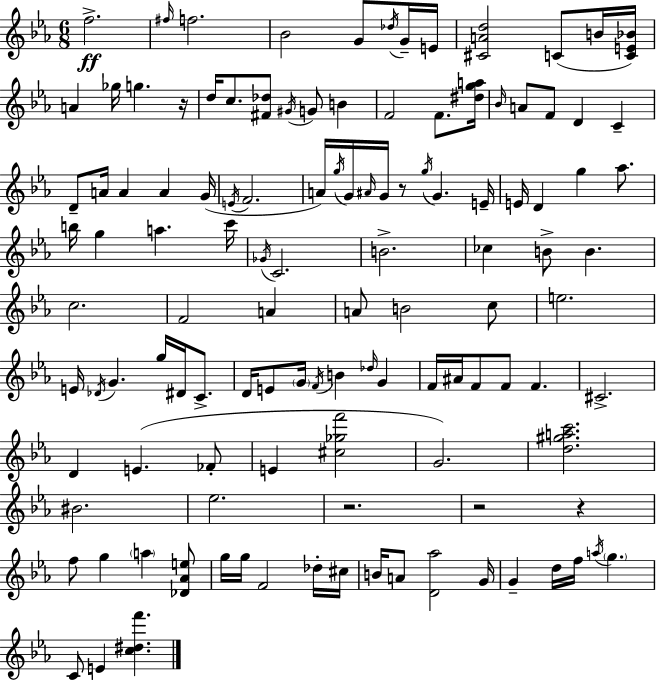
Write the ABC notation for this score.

X:1
T:
M:6/8
L:1/8
K:Cm
!ff!!accent!f6 | {^f/2} =f6 | B4 G {/_d/2} !tenuto!G/2 =E/2 | [^C=Ad]4 (=C =B/2 [=C=E_B]/2) |
=A2 _g/2 =g3 z/2 | d/2 c3/2 [^F_d] {/^G/2} =G =B2 | F4 F3/2 [^dg=a]/2 | {B/2} =A F D2 !tenuto!C2 |
!tenuto!D =A/2 =A2 =A2 (G/2 | {/=E/2} F6 | =A/2) {/g/2} G/2 {^A/2} G/2 z {/g/2} G3 !tenuto!=E/2 | =E/2 D2 g2 a3/2 |
=b/2 g2 =a3 c'/2 | {/_G/2} C6 | !accent!=B6 | _c2 !accent!=B =B3 |
c6 | F4 =A2 | =A =B4 c | =e6 |
=E/2 {/_D/2} G3 g/2 ^D/2 !accent!C3/2 | D/2 =E G/2 {/F/2} =B2 {_d/2} G2 | F/2 ^A/2 F F F3 | !accent!^C6 |
D2 (=E3 ._F | =E2 [^c_gf']4 | G6) | [d^g=ac']6 |
^B6 | e6 | z6 | z4 z2 |
f g2 =a2 [_D_A=e] | g/2 g/2 F4 ._d/2 ^c/2 | =B/2 =A [D_a]4 G/2 | !tenuto!G2 d/2 f/2 {/=a/2} g3 |
C =E2 [c^df']3 |]